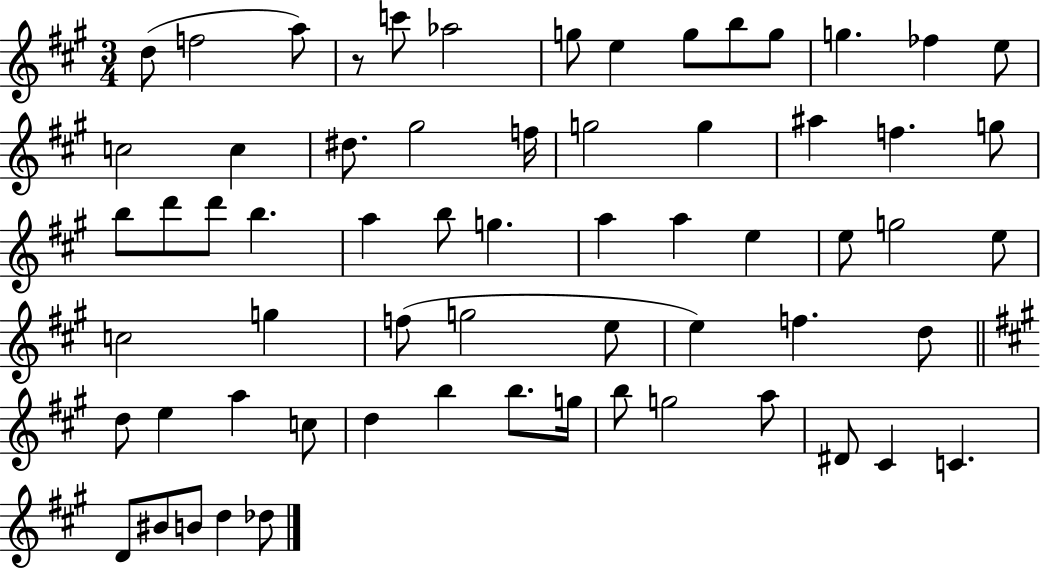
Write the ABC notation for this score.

X:1
T:
M:3/4
L:1/8
K:A
(d =f4 a) | z =c' _a4 | =g e2 =g b =g | =g3 _f2 e |
=c4 =c2 | ^d3/2 g4 =f/2 | =g4 =g2 | ^a2 =f3 =g |
b d' d' b3 | a2 b =g3 | a2 a2 e2 | e =g4 e |
=c4 =g2 | (=f =g4 e | e2) =f3 d ||
K:A
d e2 a2 =c | d2 b2 b3/2 =g/2 | b =g4 a | ^D C2 =C3 |
D ^B =B d2 _d |]